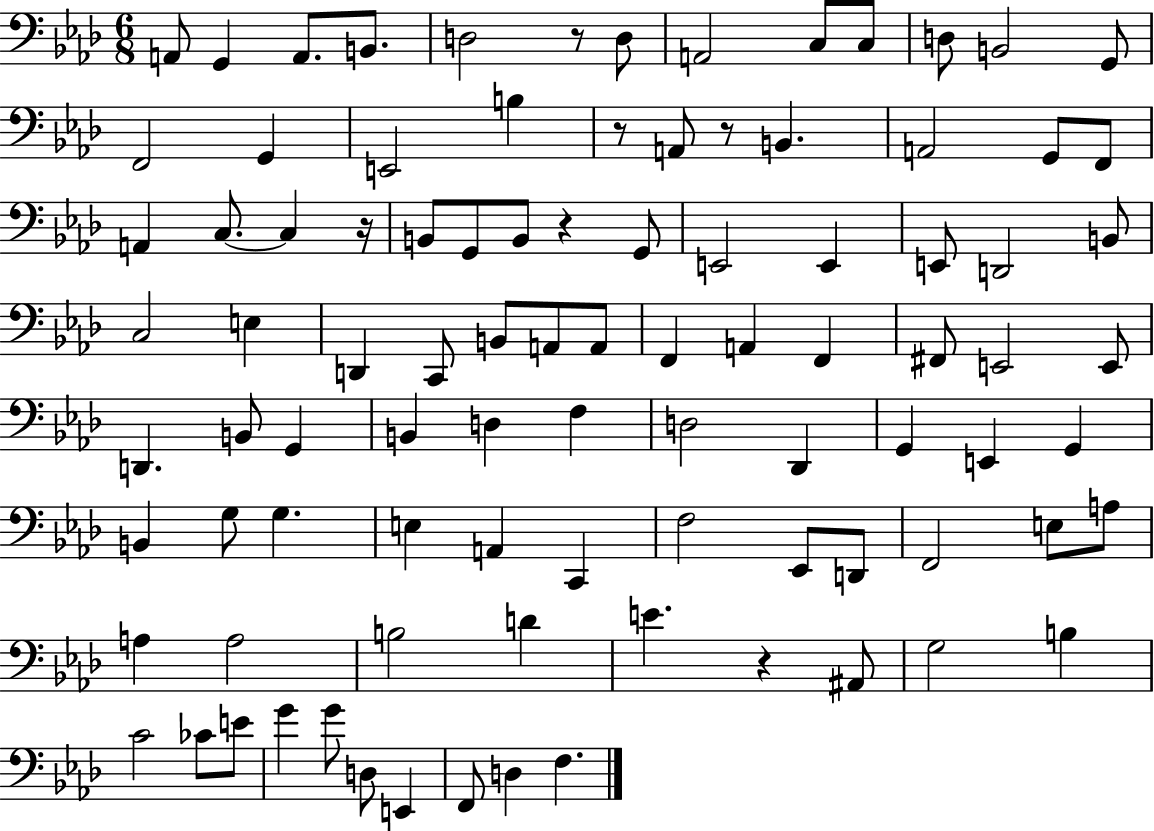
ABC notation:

X:1
T:
M:6/8
L:1/8
K:Ab clef=bass
=A,, G,,2 =A,,3/2 =B,,3/2 | =D,4 z =D, | =A,,4 C, C, | =D, =B,,4 G,, |
F,,4 G,,2 | =E,,4 =B,2 | z =A,, z =B,,3 | =A,,4 G,, F,, |
=A,,2 C,3/2- C,2 z/2 | =B,, G,, =B,, z2 G,, | =E,,4 =E,,2 | =E,, =D,,4 =B,, |
C,4 =E,2 | =D,,2 C,, =B,, =A,, =A,, | F,,2 =A,,2 F,,2 | ^F,, =E,,4 =E,, |
=D,,3 =B,, G,,2 | =B,,2 =D,2 F,2 | =D,4 _D,,2 | G,,2 =E,,2 G,,2 |
=B,,2 G, G,3 | =E,2 =A,,2 C,,2 | F,4 E,, =D,, | F,,4 =E, =A, |
=A,2 =A,4 | =B,4 =D2 | =E3 z2 ^A,, | G,4 =B,2 |
C4 _C =E | G2 G =D, =E,,2 | F,, =D,2 F,3 |]